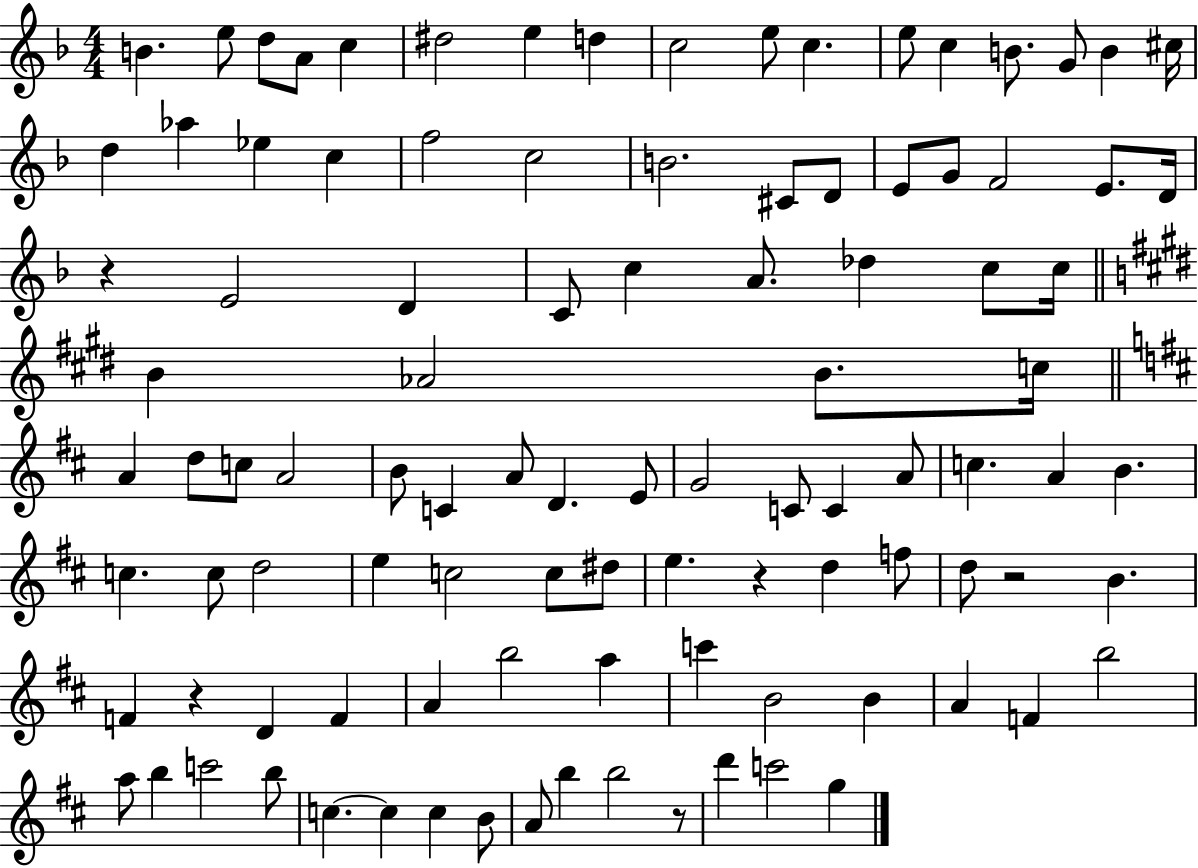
B4/q. E5/e D5/e A4/e C5/q D#5/h E5/q D5/q C5/h E5/e C5/q. E5/e C5/q B4/e. G4/e B4/q C#5/s D5/q Ab5/q Eb5/q C5/q F5/h C5/h B4/h. C#4/e D4/e E4/e G4/e F4/h E4/e. D4/s R/q E4/h D4/q C4/e C5/q A4/e. Db5/q C5/e C5/s B4/q Ab4/h B4/e. C5/s A4/q D5/e C5/e A4/h B4/e C4/q A4/e D4/q. E4/e G4/h C4/e C4/q A4/e C5/q. A4/q B4/q. C5/q. C5/e D5/h E5/q C5/h C5/e D#5/e E5/q. R/q D5/q F5/e D5/e R/h B4/q. F4/q R/q D4/q F4/q A4/q B5/h A5/q C6/q B4/h B4/q A4/q F4/q B5/h A5/e B5/q C6/h B5/e C5/q. C5/q C5/q B4/e A4/e B5/q B5/h R/e D6/q C6/h G5/q